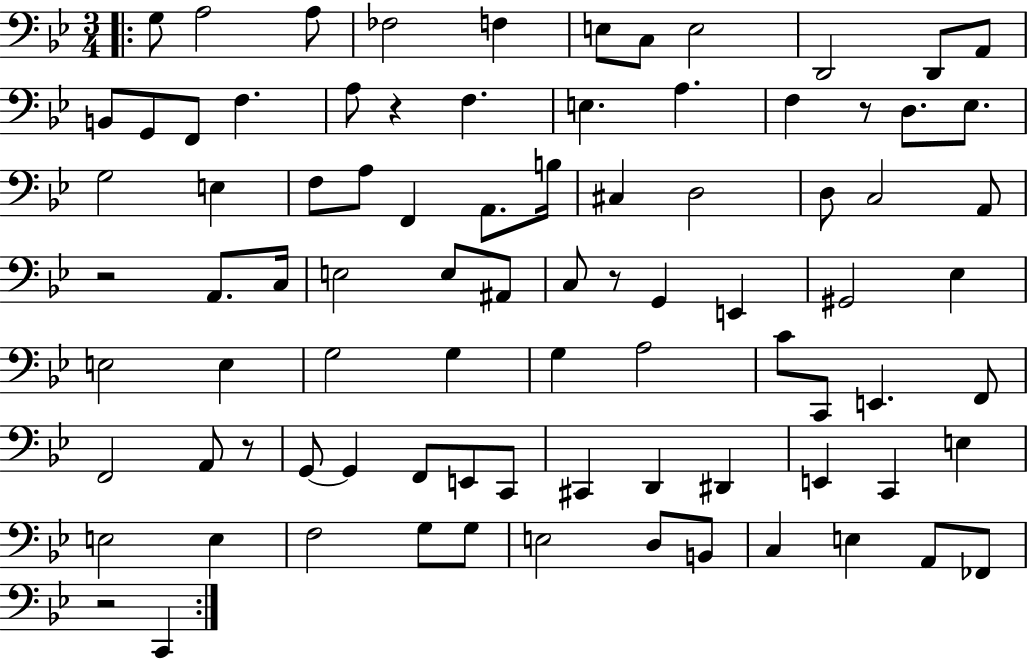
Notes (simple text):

G3/e A3/h A3/e Fb3/h F3/q E3/e C3/e E3/h D2/h D2/e A2/e B2/e G2/e F2/e F3/q. A3/e R/q F3/q. E3/q. A3/q. F3/q R/e D3/e. Eb3/e. G3/h E3/q F3/e A3/e F2/q A2/e. B3/s C#3/q D3/h D3/e C3/h A2/e R/h A2/e. C3/s E3/h E3/e A#2/e C3/e R/e G2/q E2/q G#2/h Eb3/q E3/h E3/q G3/h G3/q G3/q A3/h C4/e C2/e E2/q. F2/e F2/h A2/e R/e G2/e G2/q F2/e E2/e C2/e C#2/q D2/q D#2/q E2/q C2/q E3/q E3/h E3/q F3/h G3/e G3/e E3/h D3/e B2/e C3/q E3/q A2/e Fb2/e R/h C2/q